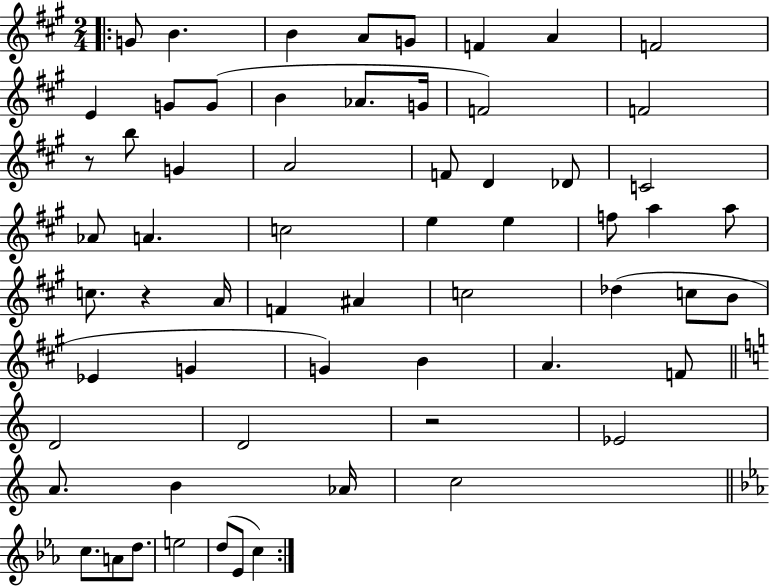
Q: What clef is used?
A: treble